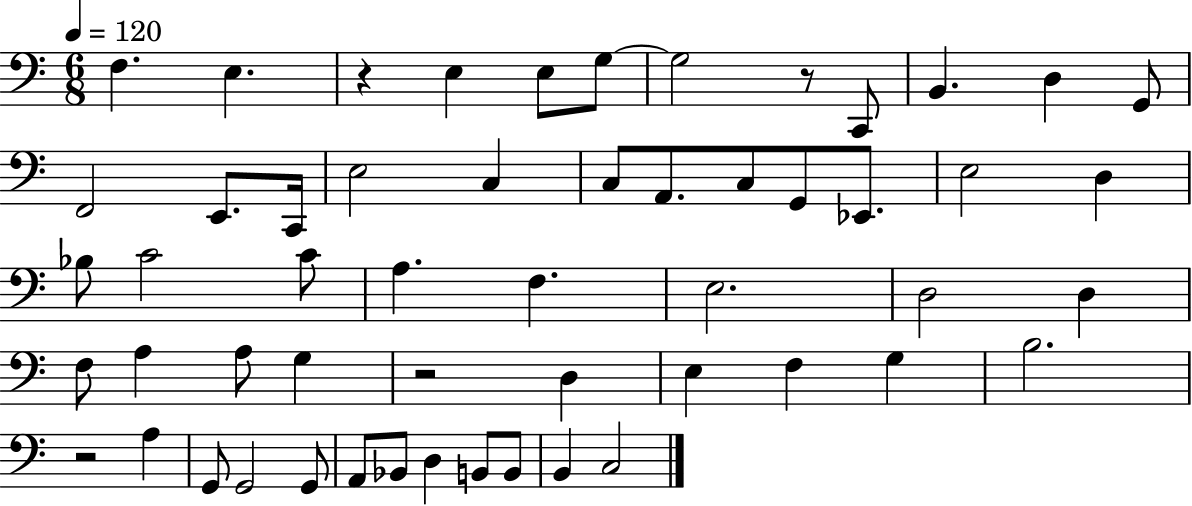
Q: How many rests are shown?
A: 4